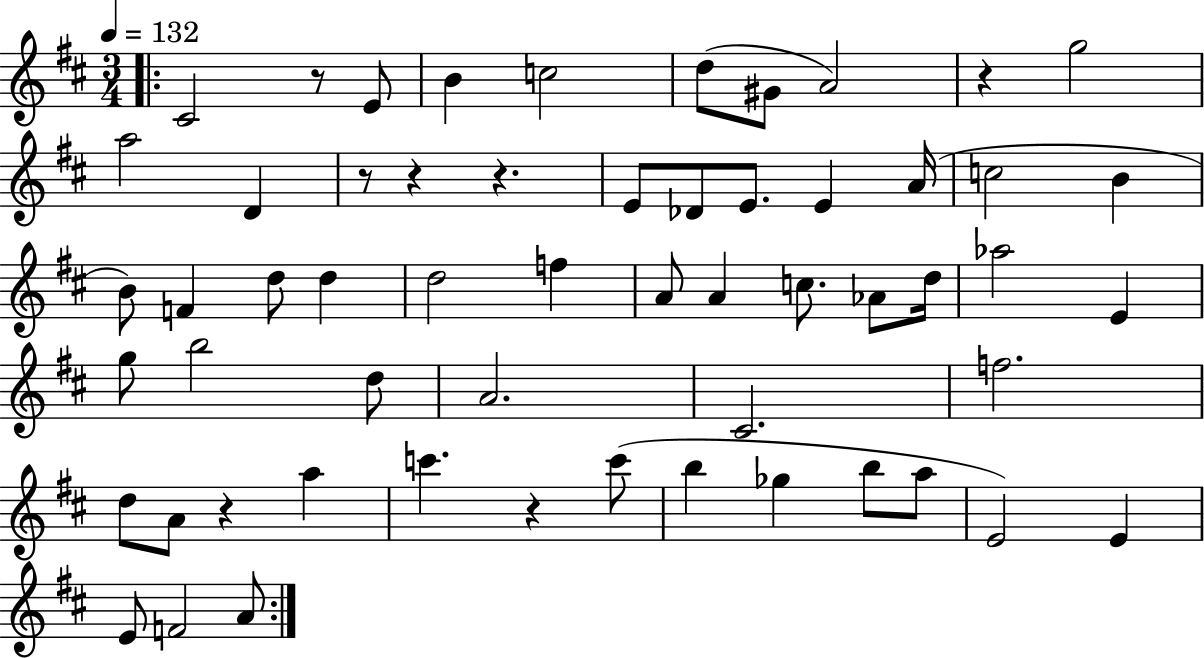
{
  \clef treble
  \numericTimeSignature
  \time 3/4
  \key d \major
  \tempo 4 = 132
  \repeat volta 2 { \bar ".|:" cis'2 r8 e'8 | b'4 c''2 | d''8( gis'8 a'2) | r4 g''2 | \break a''2 d'4 | r8 r4 r4. | e'8 des'8 e'8. e'4 a'16( | c''2 b'4 | \break b'8) f'4 d''8 d''4 | d''2 f''4 | a'8 a'4 c''8. aes'8 d''16 | aes''2 e'4 | \break g''8 b''2 d''8 | a'2. | cis'2. | f''2. | \break d''8 a'8 r4 a''4 | c'''4. r4 c'''8( | b''4 ges''4 b''8 a''8 | e'2) e'4 | \break e'8 f'2 a'8 | }
}